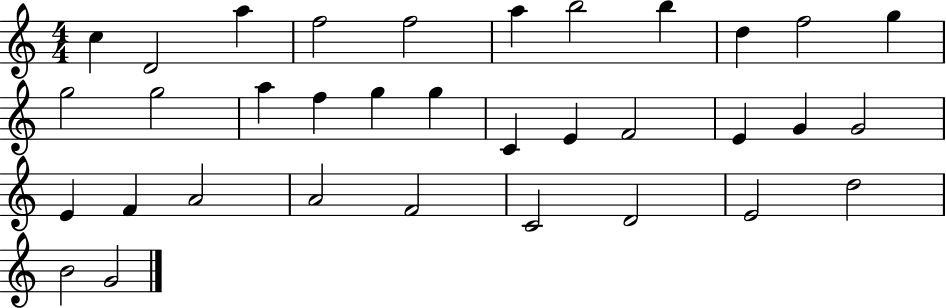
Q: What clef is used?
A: treble